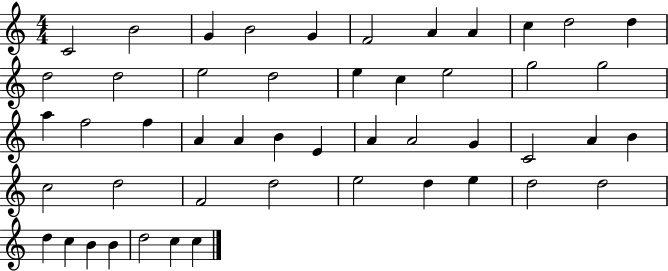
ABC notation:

X:1
T:
M:4/4
L:1/8
K:C
C4 B4 | G2 B4 G2 | F4 A2 A2 | c2 d4 d2 |
d4 d4 | e4 d4 | e2 c2 e4 | g4 g4 |
a2 f4 f2 | A2 A2 B2 E2 | A2 A4 G2 | C4 A2 B2 |
c4 d4 | F4 d4 | e4 d2 e2 | d4 d4 |
d2 c2 B2 B2 | d4 c2 c2 |]